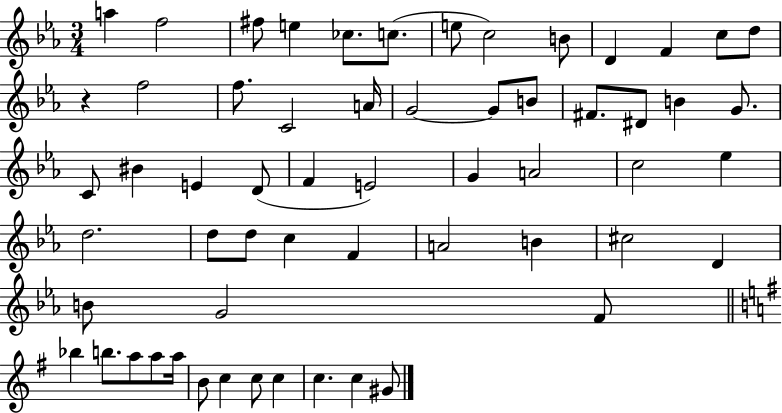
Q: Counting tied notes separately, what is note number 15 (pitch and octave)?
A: F5